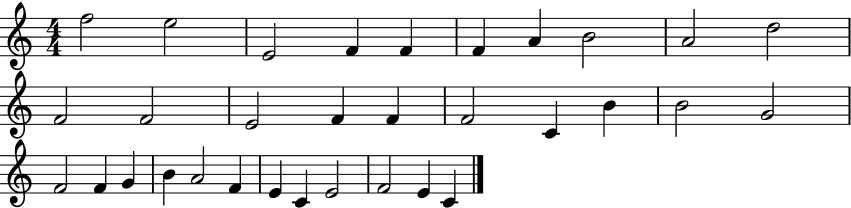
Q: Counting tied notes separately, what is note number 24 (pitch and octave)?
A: B4